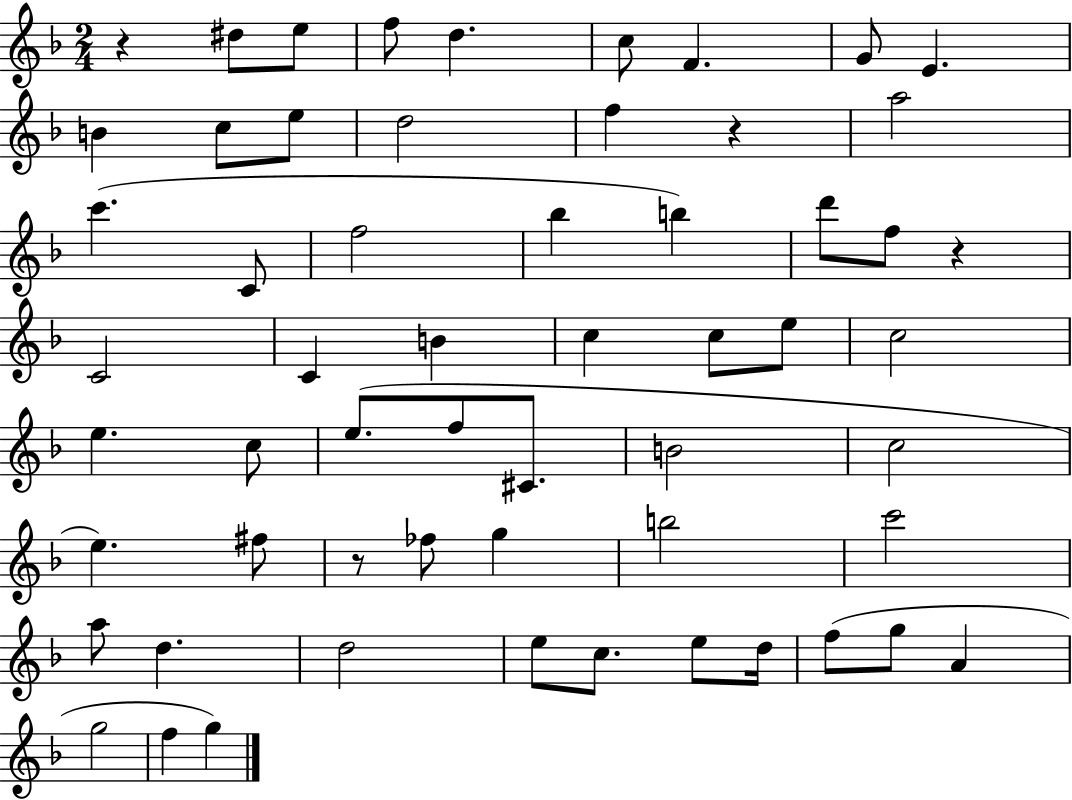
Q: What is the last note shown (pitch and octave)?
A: G5